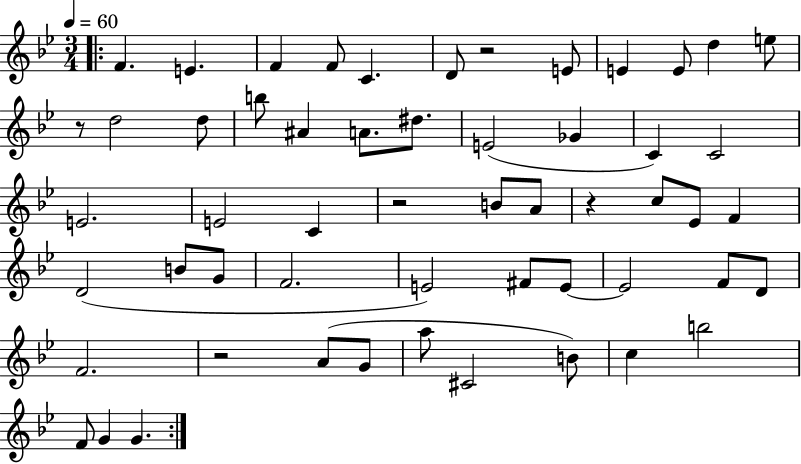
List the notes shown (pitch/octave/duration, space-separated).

F4/q. E4/q. F4/q F4/e C4/q. D4/e R/h E4/e E4/q E4/e D5/q E5/e R/e D5/h D5/e B5/e A#4/q A4/e. D#5/e. E4/h Gb4/q C4/q C4/h E4/h. E4/h C4/q R/h B4/e A4/e R/q C5/e Eb4/e F4/q D4/h B4/e G4/e F4/h. E4/h F#4/e E4/e E4/h F4/e D4/e F4/h. R/h A4/e G4/e A5/e C#4/h B4/e C5/q B5/h F4/e G4/q G4/q.